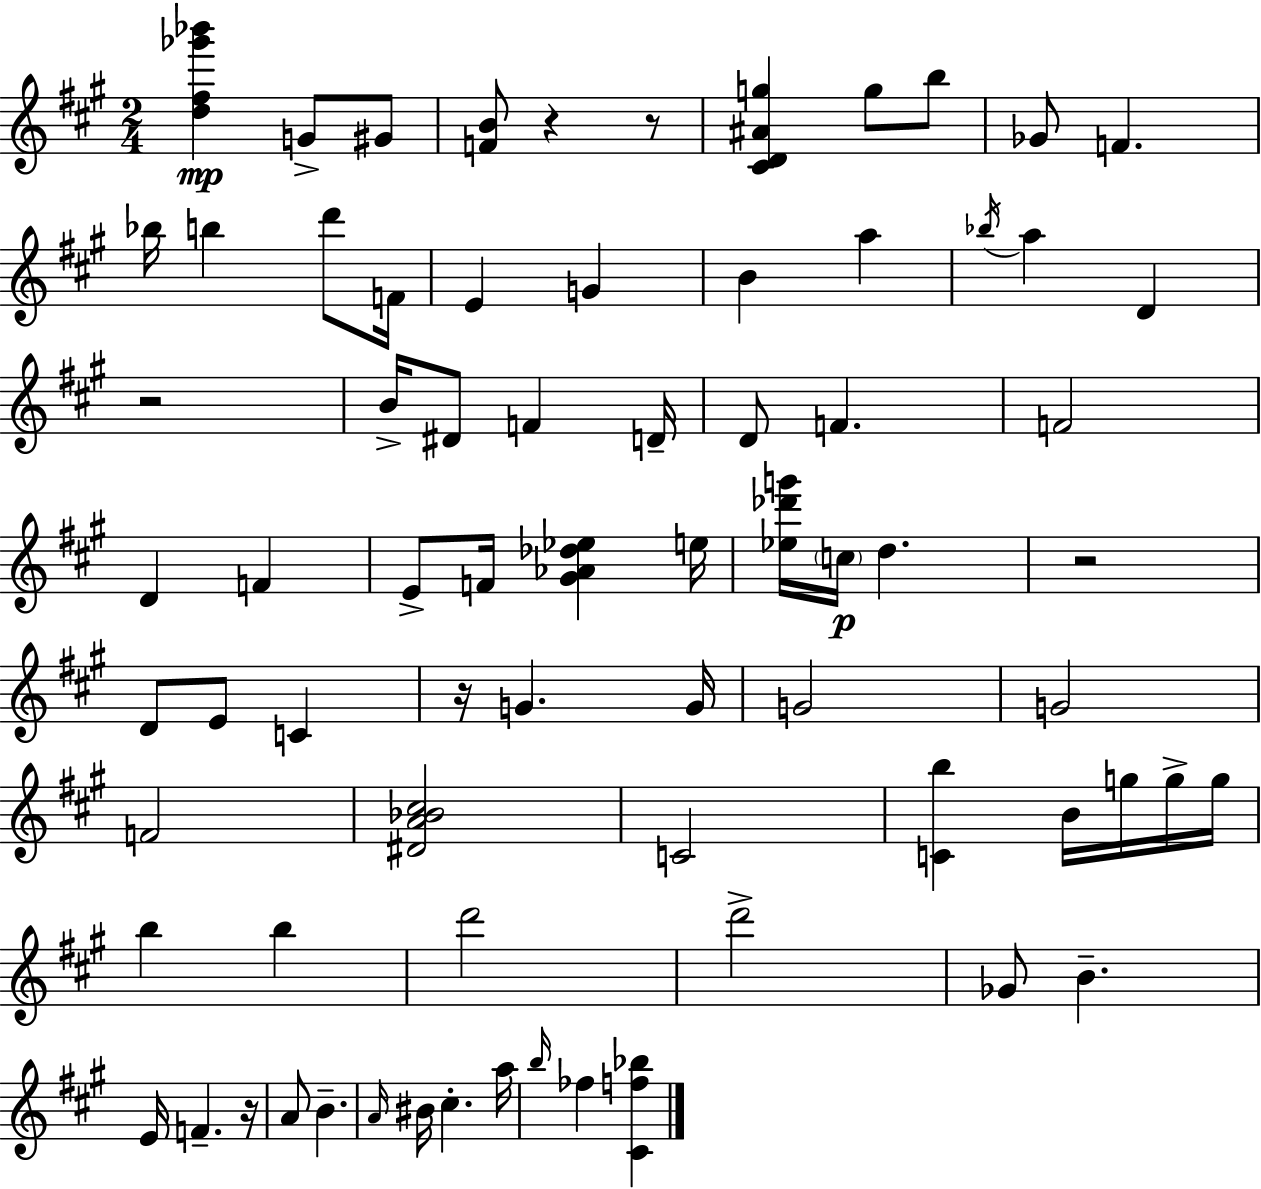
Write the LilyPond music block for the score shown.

{
  \clef treble
  \numericTimeSignature
  \time 2/4
  \key a \major
  <d'' fis'' ges''' bes'''>4\mp g'8-> gis'8 | <f' b'>8 r4 r8 | <cis' d' ais' g''>4 g''8 b''8 | ges'8 f'4. | \break bes''16 b''4 d'''8 f'16 | e'4 g'4 | b'4 a''4 | \acciaccatura { bes''16 } a''4 d'4 | \break r2 | b'16-> dis'8 f'4 d'16-- | d'8 f'4. | f'2 | \break d'4 f'4 | e'8-> f'16 <gis' aes' des'' ees''>4 e''16 | <ees'' des''' g'''>16 \parenthesize c''16\p d''4. | r2 | \break d'8 e'8 c'4 | r16 g'4. g'16 | g'2 | g'2 | \break f'2 | <dis' a' bes' cis''>2 | c'2 | <c' b''>4 b'16 g''16 g''16-> g''16 | \break b''4 b''4 | d'''2 | d'''2-> | ges'8 b'4.-- | \break e'16 f'4.-- r16 | a'8 b'4.-- | \grace { a'16 } bis'16 cis''4.-. a''16 | \grace { b''16 } fes''4 <cis' f'' bes''>4 | \break \bar "|."
}